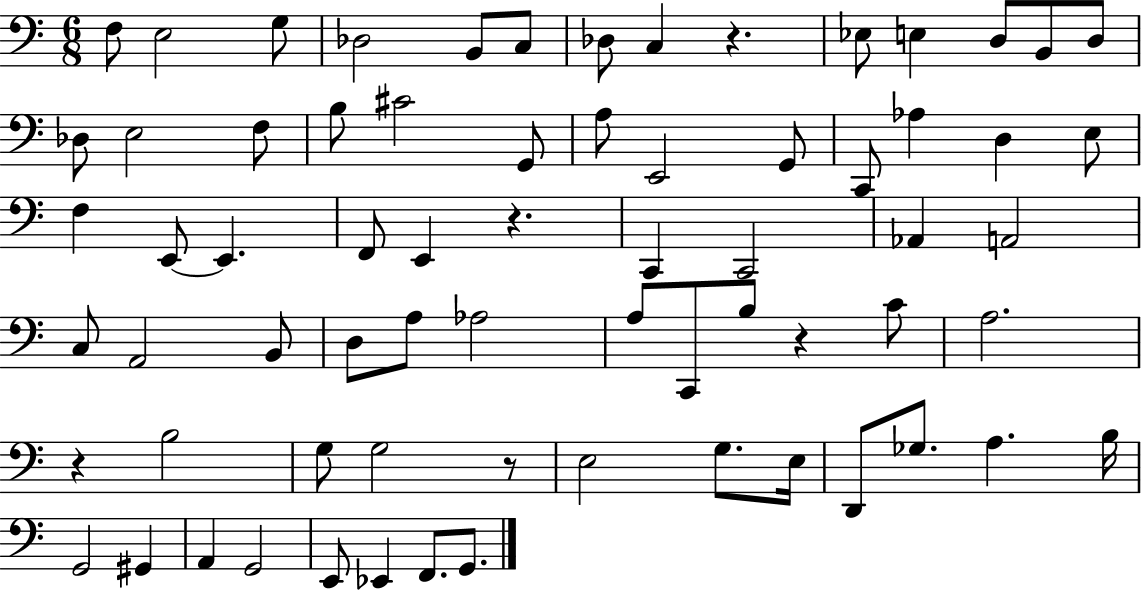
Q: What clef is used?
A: bass